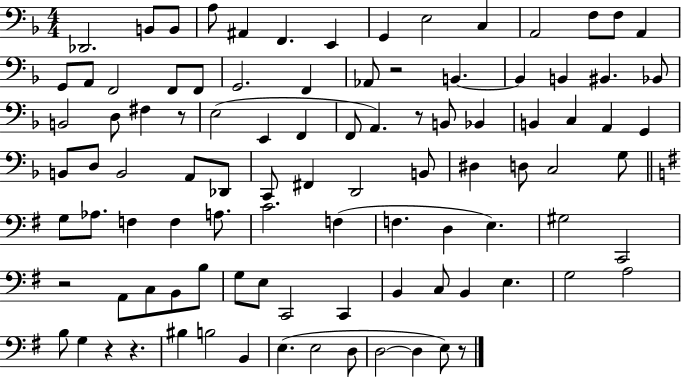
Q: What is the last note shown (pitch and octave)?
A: E3